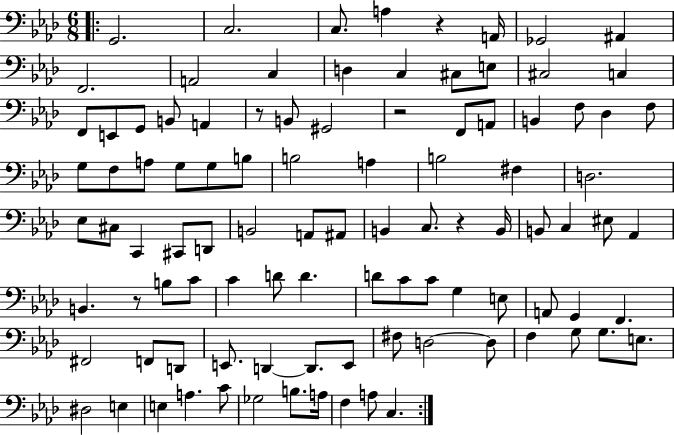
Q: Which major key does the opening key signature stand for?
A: Ab major